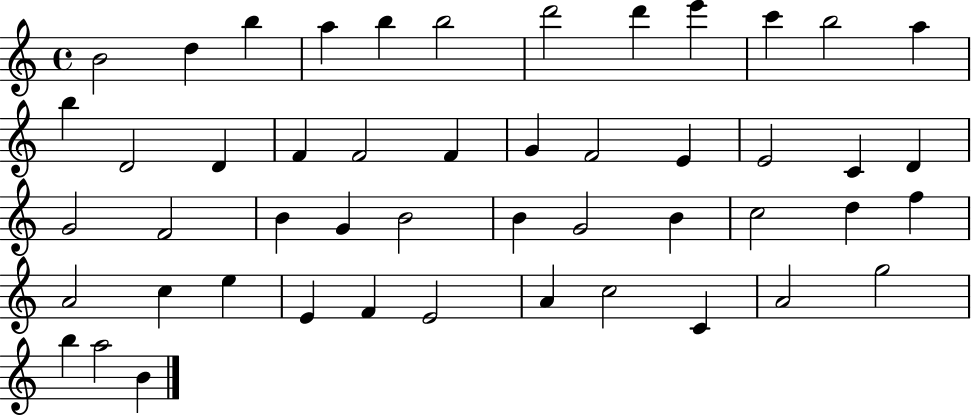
B4/h D5/q B5/q A5/q B5/q B5/h D6/h D6/q E6/q C6/q B5/h A5/q B5/q D4/h D4/q F4/q F4/h F4/q G4/q F4/h E4/q E4/h C4/q D4/q G4/h F4/h B4/q G4/q B4/h B4/q G4/h B4/q C5/h D5/q F5/q A4/h C5/q E5/q E4/q F4/q E4/h A4/q C5/h C4/q A4/h G5/h B5/q A5/h B4/q